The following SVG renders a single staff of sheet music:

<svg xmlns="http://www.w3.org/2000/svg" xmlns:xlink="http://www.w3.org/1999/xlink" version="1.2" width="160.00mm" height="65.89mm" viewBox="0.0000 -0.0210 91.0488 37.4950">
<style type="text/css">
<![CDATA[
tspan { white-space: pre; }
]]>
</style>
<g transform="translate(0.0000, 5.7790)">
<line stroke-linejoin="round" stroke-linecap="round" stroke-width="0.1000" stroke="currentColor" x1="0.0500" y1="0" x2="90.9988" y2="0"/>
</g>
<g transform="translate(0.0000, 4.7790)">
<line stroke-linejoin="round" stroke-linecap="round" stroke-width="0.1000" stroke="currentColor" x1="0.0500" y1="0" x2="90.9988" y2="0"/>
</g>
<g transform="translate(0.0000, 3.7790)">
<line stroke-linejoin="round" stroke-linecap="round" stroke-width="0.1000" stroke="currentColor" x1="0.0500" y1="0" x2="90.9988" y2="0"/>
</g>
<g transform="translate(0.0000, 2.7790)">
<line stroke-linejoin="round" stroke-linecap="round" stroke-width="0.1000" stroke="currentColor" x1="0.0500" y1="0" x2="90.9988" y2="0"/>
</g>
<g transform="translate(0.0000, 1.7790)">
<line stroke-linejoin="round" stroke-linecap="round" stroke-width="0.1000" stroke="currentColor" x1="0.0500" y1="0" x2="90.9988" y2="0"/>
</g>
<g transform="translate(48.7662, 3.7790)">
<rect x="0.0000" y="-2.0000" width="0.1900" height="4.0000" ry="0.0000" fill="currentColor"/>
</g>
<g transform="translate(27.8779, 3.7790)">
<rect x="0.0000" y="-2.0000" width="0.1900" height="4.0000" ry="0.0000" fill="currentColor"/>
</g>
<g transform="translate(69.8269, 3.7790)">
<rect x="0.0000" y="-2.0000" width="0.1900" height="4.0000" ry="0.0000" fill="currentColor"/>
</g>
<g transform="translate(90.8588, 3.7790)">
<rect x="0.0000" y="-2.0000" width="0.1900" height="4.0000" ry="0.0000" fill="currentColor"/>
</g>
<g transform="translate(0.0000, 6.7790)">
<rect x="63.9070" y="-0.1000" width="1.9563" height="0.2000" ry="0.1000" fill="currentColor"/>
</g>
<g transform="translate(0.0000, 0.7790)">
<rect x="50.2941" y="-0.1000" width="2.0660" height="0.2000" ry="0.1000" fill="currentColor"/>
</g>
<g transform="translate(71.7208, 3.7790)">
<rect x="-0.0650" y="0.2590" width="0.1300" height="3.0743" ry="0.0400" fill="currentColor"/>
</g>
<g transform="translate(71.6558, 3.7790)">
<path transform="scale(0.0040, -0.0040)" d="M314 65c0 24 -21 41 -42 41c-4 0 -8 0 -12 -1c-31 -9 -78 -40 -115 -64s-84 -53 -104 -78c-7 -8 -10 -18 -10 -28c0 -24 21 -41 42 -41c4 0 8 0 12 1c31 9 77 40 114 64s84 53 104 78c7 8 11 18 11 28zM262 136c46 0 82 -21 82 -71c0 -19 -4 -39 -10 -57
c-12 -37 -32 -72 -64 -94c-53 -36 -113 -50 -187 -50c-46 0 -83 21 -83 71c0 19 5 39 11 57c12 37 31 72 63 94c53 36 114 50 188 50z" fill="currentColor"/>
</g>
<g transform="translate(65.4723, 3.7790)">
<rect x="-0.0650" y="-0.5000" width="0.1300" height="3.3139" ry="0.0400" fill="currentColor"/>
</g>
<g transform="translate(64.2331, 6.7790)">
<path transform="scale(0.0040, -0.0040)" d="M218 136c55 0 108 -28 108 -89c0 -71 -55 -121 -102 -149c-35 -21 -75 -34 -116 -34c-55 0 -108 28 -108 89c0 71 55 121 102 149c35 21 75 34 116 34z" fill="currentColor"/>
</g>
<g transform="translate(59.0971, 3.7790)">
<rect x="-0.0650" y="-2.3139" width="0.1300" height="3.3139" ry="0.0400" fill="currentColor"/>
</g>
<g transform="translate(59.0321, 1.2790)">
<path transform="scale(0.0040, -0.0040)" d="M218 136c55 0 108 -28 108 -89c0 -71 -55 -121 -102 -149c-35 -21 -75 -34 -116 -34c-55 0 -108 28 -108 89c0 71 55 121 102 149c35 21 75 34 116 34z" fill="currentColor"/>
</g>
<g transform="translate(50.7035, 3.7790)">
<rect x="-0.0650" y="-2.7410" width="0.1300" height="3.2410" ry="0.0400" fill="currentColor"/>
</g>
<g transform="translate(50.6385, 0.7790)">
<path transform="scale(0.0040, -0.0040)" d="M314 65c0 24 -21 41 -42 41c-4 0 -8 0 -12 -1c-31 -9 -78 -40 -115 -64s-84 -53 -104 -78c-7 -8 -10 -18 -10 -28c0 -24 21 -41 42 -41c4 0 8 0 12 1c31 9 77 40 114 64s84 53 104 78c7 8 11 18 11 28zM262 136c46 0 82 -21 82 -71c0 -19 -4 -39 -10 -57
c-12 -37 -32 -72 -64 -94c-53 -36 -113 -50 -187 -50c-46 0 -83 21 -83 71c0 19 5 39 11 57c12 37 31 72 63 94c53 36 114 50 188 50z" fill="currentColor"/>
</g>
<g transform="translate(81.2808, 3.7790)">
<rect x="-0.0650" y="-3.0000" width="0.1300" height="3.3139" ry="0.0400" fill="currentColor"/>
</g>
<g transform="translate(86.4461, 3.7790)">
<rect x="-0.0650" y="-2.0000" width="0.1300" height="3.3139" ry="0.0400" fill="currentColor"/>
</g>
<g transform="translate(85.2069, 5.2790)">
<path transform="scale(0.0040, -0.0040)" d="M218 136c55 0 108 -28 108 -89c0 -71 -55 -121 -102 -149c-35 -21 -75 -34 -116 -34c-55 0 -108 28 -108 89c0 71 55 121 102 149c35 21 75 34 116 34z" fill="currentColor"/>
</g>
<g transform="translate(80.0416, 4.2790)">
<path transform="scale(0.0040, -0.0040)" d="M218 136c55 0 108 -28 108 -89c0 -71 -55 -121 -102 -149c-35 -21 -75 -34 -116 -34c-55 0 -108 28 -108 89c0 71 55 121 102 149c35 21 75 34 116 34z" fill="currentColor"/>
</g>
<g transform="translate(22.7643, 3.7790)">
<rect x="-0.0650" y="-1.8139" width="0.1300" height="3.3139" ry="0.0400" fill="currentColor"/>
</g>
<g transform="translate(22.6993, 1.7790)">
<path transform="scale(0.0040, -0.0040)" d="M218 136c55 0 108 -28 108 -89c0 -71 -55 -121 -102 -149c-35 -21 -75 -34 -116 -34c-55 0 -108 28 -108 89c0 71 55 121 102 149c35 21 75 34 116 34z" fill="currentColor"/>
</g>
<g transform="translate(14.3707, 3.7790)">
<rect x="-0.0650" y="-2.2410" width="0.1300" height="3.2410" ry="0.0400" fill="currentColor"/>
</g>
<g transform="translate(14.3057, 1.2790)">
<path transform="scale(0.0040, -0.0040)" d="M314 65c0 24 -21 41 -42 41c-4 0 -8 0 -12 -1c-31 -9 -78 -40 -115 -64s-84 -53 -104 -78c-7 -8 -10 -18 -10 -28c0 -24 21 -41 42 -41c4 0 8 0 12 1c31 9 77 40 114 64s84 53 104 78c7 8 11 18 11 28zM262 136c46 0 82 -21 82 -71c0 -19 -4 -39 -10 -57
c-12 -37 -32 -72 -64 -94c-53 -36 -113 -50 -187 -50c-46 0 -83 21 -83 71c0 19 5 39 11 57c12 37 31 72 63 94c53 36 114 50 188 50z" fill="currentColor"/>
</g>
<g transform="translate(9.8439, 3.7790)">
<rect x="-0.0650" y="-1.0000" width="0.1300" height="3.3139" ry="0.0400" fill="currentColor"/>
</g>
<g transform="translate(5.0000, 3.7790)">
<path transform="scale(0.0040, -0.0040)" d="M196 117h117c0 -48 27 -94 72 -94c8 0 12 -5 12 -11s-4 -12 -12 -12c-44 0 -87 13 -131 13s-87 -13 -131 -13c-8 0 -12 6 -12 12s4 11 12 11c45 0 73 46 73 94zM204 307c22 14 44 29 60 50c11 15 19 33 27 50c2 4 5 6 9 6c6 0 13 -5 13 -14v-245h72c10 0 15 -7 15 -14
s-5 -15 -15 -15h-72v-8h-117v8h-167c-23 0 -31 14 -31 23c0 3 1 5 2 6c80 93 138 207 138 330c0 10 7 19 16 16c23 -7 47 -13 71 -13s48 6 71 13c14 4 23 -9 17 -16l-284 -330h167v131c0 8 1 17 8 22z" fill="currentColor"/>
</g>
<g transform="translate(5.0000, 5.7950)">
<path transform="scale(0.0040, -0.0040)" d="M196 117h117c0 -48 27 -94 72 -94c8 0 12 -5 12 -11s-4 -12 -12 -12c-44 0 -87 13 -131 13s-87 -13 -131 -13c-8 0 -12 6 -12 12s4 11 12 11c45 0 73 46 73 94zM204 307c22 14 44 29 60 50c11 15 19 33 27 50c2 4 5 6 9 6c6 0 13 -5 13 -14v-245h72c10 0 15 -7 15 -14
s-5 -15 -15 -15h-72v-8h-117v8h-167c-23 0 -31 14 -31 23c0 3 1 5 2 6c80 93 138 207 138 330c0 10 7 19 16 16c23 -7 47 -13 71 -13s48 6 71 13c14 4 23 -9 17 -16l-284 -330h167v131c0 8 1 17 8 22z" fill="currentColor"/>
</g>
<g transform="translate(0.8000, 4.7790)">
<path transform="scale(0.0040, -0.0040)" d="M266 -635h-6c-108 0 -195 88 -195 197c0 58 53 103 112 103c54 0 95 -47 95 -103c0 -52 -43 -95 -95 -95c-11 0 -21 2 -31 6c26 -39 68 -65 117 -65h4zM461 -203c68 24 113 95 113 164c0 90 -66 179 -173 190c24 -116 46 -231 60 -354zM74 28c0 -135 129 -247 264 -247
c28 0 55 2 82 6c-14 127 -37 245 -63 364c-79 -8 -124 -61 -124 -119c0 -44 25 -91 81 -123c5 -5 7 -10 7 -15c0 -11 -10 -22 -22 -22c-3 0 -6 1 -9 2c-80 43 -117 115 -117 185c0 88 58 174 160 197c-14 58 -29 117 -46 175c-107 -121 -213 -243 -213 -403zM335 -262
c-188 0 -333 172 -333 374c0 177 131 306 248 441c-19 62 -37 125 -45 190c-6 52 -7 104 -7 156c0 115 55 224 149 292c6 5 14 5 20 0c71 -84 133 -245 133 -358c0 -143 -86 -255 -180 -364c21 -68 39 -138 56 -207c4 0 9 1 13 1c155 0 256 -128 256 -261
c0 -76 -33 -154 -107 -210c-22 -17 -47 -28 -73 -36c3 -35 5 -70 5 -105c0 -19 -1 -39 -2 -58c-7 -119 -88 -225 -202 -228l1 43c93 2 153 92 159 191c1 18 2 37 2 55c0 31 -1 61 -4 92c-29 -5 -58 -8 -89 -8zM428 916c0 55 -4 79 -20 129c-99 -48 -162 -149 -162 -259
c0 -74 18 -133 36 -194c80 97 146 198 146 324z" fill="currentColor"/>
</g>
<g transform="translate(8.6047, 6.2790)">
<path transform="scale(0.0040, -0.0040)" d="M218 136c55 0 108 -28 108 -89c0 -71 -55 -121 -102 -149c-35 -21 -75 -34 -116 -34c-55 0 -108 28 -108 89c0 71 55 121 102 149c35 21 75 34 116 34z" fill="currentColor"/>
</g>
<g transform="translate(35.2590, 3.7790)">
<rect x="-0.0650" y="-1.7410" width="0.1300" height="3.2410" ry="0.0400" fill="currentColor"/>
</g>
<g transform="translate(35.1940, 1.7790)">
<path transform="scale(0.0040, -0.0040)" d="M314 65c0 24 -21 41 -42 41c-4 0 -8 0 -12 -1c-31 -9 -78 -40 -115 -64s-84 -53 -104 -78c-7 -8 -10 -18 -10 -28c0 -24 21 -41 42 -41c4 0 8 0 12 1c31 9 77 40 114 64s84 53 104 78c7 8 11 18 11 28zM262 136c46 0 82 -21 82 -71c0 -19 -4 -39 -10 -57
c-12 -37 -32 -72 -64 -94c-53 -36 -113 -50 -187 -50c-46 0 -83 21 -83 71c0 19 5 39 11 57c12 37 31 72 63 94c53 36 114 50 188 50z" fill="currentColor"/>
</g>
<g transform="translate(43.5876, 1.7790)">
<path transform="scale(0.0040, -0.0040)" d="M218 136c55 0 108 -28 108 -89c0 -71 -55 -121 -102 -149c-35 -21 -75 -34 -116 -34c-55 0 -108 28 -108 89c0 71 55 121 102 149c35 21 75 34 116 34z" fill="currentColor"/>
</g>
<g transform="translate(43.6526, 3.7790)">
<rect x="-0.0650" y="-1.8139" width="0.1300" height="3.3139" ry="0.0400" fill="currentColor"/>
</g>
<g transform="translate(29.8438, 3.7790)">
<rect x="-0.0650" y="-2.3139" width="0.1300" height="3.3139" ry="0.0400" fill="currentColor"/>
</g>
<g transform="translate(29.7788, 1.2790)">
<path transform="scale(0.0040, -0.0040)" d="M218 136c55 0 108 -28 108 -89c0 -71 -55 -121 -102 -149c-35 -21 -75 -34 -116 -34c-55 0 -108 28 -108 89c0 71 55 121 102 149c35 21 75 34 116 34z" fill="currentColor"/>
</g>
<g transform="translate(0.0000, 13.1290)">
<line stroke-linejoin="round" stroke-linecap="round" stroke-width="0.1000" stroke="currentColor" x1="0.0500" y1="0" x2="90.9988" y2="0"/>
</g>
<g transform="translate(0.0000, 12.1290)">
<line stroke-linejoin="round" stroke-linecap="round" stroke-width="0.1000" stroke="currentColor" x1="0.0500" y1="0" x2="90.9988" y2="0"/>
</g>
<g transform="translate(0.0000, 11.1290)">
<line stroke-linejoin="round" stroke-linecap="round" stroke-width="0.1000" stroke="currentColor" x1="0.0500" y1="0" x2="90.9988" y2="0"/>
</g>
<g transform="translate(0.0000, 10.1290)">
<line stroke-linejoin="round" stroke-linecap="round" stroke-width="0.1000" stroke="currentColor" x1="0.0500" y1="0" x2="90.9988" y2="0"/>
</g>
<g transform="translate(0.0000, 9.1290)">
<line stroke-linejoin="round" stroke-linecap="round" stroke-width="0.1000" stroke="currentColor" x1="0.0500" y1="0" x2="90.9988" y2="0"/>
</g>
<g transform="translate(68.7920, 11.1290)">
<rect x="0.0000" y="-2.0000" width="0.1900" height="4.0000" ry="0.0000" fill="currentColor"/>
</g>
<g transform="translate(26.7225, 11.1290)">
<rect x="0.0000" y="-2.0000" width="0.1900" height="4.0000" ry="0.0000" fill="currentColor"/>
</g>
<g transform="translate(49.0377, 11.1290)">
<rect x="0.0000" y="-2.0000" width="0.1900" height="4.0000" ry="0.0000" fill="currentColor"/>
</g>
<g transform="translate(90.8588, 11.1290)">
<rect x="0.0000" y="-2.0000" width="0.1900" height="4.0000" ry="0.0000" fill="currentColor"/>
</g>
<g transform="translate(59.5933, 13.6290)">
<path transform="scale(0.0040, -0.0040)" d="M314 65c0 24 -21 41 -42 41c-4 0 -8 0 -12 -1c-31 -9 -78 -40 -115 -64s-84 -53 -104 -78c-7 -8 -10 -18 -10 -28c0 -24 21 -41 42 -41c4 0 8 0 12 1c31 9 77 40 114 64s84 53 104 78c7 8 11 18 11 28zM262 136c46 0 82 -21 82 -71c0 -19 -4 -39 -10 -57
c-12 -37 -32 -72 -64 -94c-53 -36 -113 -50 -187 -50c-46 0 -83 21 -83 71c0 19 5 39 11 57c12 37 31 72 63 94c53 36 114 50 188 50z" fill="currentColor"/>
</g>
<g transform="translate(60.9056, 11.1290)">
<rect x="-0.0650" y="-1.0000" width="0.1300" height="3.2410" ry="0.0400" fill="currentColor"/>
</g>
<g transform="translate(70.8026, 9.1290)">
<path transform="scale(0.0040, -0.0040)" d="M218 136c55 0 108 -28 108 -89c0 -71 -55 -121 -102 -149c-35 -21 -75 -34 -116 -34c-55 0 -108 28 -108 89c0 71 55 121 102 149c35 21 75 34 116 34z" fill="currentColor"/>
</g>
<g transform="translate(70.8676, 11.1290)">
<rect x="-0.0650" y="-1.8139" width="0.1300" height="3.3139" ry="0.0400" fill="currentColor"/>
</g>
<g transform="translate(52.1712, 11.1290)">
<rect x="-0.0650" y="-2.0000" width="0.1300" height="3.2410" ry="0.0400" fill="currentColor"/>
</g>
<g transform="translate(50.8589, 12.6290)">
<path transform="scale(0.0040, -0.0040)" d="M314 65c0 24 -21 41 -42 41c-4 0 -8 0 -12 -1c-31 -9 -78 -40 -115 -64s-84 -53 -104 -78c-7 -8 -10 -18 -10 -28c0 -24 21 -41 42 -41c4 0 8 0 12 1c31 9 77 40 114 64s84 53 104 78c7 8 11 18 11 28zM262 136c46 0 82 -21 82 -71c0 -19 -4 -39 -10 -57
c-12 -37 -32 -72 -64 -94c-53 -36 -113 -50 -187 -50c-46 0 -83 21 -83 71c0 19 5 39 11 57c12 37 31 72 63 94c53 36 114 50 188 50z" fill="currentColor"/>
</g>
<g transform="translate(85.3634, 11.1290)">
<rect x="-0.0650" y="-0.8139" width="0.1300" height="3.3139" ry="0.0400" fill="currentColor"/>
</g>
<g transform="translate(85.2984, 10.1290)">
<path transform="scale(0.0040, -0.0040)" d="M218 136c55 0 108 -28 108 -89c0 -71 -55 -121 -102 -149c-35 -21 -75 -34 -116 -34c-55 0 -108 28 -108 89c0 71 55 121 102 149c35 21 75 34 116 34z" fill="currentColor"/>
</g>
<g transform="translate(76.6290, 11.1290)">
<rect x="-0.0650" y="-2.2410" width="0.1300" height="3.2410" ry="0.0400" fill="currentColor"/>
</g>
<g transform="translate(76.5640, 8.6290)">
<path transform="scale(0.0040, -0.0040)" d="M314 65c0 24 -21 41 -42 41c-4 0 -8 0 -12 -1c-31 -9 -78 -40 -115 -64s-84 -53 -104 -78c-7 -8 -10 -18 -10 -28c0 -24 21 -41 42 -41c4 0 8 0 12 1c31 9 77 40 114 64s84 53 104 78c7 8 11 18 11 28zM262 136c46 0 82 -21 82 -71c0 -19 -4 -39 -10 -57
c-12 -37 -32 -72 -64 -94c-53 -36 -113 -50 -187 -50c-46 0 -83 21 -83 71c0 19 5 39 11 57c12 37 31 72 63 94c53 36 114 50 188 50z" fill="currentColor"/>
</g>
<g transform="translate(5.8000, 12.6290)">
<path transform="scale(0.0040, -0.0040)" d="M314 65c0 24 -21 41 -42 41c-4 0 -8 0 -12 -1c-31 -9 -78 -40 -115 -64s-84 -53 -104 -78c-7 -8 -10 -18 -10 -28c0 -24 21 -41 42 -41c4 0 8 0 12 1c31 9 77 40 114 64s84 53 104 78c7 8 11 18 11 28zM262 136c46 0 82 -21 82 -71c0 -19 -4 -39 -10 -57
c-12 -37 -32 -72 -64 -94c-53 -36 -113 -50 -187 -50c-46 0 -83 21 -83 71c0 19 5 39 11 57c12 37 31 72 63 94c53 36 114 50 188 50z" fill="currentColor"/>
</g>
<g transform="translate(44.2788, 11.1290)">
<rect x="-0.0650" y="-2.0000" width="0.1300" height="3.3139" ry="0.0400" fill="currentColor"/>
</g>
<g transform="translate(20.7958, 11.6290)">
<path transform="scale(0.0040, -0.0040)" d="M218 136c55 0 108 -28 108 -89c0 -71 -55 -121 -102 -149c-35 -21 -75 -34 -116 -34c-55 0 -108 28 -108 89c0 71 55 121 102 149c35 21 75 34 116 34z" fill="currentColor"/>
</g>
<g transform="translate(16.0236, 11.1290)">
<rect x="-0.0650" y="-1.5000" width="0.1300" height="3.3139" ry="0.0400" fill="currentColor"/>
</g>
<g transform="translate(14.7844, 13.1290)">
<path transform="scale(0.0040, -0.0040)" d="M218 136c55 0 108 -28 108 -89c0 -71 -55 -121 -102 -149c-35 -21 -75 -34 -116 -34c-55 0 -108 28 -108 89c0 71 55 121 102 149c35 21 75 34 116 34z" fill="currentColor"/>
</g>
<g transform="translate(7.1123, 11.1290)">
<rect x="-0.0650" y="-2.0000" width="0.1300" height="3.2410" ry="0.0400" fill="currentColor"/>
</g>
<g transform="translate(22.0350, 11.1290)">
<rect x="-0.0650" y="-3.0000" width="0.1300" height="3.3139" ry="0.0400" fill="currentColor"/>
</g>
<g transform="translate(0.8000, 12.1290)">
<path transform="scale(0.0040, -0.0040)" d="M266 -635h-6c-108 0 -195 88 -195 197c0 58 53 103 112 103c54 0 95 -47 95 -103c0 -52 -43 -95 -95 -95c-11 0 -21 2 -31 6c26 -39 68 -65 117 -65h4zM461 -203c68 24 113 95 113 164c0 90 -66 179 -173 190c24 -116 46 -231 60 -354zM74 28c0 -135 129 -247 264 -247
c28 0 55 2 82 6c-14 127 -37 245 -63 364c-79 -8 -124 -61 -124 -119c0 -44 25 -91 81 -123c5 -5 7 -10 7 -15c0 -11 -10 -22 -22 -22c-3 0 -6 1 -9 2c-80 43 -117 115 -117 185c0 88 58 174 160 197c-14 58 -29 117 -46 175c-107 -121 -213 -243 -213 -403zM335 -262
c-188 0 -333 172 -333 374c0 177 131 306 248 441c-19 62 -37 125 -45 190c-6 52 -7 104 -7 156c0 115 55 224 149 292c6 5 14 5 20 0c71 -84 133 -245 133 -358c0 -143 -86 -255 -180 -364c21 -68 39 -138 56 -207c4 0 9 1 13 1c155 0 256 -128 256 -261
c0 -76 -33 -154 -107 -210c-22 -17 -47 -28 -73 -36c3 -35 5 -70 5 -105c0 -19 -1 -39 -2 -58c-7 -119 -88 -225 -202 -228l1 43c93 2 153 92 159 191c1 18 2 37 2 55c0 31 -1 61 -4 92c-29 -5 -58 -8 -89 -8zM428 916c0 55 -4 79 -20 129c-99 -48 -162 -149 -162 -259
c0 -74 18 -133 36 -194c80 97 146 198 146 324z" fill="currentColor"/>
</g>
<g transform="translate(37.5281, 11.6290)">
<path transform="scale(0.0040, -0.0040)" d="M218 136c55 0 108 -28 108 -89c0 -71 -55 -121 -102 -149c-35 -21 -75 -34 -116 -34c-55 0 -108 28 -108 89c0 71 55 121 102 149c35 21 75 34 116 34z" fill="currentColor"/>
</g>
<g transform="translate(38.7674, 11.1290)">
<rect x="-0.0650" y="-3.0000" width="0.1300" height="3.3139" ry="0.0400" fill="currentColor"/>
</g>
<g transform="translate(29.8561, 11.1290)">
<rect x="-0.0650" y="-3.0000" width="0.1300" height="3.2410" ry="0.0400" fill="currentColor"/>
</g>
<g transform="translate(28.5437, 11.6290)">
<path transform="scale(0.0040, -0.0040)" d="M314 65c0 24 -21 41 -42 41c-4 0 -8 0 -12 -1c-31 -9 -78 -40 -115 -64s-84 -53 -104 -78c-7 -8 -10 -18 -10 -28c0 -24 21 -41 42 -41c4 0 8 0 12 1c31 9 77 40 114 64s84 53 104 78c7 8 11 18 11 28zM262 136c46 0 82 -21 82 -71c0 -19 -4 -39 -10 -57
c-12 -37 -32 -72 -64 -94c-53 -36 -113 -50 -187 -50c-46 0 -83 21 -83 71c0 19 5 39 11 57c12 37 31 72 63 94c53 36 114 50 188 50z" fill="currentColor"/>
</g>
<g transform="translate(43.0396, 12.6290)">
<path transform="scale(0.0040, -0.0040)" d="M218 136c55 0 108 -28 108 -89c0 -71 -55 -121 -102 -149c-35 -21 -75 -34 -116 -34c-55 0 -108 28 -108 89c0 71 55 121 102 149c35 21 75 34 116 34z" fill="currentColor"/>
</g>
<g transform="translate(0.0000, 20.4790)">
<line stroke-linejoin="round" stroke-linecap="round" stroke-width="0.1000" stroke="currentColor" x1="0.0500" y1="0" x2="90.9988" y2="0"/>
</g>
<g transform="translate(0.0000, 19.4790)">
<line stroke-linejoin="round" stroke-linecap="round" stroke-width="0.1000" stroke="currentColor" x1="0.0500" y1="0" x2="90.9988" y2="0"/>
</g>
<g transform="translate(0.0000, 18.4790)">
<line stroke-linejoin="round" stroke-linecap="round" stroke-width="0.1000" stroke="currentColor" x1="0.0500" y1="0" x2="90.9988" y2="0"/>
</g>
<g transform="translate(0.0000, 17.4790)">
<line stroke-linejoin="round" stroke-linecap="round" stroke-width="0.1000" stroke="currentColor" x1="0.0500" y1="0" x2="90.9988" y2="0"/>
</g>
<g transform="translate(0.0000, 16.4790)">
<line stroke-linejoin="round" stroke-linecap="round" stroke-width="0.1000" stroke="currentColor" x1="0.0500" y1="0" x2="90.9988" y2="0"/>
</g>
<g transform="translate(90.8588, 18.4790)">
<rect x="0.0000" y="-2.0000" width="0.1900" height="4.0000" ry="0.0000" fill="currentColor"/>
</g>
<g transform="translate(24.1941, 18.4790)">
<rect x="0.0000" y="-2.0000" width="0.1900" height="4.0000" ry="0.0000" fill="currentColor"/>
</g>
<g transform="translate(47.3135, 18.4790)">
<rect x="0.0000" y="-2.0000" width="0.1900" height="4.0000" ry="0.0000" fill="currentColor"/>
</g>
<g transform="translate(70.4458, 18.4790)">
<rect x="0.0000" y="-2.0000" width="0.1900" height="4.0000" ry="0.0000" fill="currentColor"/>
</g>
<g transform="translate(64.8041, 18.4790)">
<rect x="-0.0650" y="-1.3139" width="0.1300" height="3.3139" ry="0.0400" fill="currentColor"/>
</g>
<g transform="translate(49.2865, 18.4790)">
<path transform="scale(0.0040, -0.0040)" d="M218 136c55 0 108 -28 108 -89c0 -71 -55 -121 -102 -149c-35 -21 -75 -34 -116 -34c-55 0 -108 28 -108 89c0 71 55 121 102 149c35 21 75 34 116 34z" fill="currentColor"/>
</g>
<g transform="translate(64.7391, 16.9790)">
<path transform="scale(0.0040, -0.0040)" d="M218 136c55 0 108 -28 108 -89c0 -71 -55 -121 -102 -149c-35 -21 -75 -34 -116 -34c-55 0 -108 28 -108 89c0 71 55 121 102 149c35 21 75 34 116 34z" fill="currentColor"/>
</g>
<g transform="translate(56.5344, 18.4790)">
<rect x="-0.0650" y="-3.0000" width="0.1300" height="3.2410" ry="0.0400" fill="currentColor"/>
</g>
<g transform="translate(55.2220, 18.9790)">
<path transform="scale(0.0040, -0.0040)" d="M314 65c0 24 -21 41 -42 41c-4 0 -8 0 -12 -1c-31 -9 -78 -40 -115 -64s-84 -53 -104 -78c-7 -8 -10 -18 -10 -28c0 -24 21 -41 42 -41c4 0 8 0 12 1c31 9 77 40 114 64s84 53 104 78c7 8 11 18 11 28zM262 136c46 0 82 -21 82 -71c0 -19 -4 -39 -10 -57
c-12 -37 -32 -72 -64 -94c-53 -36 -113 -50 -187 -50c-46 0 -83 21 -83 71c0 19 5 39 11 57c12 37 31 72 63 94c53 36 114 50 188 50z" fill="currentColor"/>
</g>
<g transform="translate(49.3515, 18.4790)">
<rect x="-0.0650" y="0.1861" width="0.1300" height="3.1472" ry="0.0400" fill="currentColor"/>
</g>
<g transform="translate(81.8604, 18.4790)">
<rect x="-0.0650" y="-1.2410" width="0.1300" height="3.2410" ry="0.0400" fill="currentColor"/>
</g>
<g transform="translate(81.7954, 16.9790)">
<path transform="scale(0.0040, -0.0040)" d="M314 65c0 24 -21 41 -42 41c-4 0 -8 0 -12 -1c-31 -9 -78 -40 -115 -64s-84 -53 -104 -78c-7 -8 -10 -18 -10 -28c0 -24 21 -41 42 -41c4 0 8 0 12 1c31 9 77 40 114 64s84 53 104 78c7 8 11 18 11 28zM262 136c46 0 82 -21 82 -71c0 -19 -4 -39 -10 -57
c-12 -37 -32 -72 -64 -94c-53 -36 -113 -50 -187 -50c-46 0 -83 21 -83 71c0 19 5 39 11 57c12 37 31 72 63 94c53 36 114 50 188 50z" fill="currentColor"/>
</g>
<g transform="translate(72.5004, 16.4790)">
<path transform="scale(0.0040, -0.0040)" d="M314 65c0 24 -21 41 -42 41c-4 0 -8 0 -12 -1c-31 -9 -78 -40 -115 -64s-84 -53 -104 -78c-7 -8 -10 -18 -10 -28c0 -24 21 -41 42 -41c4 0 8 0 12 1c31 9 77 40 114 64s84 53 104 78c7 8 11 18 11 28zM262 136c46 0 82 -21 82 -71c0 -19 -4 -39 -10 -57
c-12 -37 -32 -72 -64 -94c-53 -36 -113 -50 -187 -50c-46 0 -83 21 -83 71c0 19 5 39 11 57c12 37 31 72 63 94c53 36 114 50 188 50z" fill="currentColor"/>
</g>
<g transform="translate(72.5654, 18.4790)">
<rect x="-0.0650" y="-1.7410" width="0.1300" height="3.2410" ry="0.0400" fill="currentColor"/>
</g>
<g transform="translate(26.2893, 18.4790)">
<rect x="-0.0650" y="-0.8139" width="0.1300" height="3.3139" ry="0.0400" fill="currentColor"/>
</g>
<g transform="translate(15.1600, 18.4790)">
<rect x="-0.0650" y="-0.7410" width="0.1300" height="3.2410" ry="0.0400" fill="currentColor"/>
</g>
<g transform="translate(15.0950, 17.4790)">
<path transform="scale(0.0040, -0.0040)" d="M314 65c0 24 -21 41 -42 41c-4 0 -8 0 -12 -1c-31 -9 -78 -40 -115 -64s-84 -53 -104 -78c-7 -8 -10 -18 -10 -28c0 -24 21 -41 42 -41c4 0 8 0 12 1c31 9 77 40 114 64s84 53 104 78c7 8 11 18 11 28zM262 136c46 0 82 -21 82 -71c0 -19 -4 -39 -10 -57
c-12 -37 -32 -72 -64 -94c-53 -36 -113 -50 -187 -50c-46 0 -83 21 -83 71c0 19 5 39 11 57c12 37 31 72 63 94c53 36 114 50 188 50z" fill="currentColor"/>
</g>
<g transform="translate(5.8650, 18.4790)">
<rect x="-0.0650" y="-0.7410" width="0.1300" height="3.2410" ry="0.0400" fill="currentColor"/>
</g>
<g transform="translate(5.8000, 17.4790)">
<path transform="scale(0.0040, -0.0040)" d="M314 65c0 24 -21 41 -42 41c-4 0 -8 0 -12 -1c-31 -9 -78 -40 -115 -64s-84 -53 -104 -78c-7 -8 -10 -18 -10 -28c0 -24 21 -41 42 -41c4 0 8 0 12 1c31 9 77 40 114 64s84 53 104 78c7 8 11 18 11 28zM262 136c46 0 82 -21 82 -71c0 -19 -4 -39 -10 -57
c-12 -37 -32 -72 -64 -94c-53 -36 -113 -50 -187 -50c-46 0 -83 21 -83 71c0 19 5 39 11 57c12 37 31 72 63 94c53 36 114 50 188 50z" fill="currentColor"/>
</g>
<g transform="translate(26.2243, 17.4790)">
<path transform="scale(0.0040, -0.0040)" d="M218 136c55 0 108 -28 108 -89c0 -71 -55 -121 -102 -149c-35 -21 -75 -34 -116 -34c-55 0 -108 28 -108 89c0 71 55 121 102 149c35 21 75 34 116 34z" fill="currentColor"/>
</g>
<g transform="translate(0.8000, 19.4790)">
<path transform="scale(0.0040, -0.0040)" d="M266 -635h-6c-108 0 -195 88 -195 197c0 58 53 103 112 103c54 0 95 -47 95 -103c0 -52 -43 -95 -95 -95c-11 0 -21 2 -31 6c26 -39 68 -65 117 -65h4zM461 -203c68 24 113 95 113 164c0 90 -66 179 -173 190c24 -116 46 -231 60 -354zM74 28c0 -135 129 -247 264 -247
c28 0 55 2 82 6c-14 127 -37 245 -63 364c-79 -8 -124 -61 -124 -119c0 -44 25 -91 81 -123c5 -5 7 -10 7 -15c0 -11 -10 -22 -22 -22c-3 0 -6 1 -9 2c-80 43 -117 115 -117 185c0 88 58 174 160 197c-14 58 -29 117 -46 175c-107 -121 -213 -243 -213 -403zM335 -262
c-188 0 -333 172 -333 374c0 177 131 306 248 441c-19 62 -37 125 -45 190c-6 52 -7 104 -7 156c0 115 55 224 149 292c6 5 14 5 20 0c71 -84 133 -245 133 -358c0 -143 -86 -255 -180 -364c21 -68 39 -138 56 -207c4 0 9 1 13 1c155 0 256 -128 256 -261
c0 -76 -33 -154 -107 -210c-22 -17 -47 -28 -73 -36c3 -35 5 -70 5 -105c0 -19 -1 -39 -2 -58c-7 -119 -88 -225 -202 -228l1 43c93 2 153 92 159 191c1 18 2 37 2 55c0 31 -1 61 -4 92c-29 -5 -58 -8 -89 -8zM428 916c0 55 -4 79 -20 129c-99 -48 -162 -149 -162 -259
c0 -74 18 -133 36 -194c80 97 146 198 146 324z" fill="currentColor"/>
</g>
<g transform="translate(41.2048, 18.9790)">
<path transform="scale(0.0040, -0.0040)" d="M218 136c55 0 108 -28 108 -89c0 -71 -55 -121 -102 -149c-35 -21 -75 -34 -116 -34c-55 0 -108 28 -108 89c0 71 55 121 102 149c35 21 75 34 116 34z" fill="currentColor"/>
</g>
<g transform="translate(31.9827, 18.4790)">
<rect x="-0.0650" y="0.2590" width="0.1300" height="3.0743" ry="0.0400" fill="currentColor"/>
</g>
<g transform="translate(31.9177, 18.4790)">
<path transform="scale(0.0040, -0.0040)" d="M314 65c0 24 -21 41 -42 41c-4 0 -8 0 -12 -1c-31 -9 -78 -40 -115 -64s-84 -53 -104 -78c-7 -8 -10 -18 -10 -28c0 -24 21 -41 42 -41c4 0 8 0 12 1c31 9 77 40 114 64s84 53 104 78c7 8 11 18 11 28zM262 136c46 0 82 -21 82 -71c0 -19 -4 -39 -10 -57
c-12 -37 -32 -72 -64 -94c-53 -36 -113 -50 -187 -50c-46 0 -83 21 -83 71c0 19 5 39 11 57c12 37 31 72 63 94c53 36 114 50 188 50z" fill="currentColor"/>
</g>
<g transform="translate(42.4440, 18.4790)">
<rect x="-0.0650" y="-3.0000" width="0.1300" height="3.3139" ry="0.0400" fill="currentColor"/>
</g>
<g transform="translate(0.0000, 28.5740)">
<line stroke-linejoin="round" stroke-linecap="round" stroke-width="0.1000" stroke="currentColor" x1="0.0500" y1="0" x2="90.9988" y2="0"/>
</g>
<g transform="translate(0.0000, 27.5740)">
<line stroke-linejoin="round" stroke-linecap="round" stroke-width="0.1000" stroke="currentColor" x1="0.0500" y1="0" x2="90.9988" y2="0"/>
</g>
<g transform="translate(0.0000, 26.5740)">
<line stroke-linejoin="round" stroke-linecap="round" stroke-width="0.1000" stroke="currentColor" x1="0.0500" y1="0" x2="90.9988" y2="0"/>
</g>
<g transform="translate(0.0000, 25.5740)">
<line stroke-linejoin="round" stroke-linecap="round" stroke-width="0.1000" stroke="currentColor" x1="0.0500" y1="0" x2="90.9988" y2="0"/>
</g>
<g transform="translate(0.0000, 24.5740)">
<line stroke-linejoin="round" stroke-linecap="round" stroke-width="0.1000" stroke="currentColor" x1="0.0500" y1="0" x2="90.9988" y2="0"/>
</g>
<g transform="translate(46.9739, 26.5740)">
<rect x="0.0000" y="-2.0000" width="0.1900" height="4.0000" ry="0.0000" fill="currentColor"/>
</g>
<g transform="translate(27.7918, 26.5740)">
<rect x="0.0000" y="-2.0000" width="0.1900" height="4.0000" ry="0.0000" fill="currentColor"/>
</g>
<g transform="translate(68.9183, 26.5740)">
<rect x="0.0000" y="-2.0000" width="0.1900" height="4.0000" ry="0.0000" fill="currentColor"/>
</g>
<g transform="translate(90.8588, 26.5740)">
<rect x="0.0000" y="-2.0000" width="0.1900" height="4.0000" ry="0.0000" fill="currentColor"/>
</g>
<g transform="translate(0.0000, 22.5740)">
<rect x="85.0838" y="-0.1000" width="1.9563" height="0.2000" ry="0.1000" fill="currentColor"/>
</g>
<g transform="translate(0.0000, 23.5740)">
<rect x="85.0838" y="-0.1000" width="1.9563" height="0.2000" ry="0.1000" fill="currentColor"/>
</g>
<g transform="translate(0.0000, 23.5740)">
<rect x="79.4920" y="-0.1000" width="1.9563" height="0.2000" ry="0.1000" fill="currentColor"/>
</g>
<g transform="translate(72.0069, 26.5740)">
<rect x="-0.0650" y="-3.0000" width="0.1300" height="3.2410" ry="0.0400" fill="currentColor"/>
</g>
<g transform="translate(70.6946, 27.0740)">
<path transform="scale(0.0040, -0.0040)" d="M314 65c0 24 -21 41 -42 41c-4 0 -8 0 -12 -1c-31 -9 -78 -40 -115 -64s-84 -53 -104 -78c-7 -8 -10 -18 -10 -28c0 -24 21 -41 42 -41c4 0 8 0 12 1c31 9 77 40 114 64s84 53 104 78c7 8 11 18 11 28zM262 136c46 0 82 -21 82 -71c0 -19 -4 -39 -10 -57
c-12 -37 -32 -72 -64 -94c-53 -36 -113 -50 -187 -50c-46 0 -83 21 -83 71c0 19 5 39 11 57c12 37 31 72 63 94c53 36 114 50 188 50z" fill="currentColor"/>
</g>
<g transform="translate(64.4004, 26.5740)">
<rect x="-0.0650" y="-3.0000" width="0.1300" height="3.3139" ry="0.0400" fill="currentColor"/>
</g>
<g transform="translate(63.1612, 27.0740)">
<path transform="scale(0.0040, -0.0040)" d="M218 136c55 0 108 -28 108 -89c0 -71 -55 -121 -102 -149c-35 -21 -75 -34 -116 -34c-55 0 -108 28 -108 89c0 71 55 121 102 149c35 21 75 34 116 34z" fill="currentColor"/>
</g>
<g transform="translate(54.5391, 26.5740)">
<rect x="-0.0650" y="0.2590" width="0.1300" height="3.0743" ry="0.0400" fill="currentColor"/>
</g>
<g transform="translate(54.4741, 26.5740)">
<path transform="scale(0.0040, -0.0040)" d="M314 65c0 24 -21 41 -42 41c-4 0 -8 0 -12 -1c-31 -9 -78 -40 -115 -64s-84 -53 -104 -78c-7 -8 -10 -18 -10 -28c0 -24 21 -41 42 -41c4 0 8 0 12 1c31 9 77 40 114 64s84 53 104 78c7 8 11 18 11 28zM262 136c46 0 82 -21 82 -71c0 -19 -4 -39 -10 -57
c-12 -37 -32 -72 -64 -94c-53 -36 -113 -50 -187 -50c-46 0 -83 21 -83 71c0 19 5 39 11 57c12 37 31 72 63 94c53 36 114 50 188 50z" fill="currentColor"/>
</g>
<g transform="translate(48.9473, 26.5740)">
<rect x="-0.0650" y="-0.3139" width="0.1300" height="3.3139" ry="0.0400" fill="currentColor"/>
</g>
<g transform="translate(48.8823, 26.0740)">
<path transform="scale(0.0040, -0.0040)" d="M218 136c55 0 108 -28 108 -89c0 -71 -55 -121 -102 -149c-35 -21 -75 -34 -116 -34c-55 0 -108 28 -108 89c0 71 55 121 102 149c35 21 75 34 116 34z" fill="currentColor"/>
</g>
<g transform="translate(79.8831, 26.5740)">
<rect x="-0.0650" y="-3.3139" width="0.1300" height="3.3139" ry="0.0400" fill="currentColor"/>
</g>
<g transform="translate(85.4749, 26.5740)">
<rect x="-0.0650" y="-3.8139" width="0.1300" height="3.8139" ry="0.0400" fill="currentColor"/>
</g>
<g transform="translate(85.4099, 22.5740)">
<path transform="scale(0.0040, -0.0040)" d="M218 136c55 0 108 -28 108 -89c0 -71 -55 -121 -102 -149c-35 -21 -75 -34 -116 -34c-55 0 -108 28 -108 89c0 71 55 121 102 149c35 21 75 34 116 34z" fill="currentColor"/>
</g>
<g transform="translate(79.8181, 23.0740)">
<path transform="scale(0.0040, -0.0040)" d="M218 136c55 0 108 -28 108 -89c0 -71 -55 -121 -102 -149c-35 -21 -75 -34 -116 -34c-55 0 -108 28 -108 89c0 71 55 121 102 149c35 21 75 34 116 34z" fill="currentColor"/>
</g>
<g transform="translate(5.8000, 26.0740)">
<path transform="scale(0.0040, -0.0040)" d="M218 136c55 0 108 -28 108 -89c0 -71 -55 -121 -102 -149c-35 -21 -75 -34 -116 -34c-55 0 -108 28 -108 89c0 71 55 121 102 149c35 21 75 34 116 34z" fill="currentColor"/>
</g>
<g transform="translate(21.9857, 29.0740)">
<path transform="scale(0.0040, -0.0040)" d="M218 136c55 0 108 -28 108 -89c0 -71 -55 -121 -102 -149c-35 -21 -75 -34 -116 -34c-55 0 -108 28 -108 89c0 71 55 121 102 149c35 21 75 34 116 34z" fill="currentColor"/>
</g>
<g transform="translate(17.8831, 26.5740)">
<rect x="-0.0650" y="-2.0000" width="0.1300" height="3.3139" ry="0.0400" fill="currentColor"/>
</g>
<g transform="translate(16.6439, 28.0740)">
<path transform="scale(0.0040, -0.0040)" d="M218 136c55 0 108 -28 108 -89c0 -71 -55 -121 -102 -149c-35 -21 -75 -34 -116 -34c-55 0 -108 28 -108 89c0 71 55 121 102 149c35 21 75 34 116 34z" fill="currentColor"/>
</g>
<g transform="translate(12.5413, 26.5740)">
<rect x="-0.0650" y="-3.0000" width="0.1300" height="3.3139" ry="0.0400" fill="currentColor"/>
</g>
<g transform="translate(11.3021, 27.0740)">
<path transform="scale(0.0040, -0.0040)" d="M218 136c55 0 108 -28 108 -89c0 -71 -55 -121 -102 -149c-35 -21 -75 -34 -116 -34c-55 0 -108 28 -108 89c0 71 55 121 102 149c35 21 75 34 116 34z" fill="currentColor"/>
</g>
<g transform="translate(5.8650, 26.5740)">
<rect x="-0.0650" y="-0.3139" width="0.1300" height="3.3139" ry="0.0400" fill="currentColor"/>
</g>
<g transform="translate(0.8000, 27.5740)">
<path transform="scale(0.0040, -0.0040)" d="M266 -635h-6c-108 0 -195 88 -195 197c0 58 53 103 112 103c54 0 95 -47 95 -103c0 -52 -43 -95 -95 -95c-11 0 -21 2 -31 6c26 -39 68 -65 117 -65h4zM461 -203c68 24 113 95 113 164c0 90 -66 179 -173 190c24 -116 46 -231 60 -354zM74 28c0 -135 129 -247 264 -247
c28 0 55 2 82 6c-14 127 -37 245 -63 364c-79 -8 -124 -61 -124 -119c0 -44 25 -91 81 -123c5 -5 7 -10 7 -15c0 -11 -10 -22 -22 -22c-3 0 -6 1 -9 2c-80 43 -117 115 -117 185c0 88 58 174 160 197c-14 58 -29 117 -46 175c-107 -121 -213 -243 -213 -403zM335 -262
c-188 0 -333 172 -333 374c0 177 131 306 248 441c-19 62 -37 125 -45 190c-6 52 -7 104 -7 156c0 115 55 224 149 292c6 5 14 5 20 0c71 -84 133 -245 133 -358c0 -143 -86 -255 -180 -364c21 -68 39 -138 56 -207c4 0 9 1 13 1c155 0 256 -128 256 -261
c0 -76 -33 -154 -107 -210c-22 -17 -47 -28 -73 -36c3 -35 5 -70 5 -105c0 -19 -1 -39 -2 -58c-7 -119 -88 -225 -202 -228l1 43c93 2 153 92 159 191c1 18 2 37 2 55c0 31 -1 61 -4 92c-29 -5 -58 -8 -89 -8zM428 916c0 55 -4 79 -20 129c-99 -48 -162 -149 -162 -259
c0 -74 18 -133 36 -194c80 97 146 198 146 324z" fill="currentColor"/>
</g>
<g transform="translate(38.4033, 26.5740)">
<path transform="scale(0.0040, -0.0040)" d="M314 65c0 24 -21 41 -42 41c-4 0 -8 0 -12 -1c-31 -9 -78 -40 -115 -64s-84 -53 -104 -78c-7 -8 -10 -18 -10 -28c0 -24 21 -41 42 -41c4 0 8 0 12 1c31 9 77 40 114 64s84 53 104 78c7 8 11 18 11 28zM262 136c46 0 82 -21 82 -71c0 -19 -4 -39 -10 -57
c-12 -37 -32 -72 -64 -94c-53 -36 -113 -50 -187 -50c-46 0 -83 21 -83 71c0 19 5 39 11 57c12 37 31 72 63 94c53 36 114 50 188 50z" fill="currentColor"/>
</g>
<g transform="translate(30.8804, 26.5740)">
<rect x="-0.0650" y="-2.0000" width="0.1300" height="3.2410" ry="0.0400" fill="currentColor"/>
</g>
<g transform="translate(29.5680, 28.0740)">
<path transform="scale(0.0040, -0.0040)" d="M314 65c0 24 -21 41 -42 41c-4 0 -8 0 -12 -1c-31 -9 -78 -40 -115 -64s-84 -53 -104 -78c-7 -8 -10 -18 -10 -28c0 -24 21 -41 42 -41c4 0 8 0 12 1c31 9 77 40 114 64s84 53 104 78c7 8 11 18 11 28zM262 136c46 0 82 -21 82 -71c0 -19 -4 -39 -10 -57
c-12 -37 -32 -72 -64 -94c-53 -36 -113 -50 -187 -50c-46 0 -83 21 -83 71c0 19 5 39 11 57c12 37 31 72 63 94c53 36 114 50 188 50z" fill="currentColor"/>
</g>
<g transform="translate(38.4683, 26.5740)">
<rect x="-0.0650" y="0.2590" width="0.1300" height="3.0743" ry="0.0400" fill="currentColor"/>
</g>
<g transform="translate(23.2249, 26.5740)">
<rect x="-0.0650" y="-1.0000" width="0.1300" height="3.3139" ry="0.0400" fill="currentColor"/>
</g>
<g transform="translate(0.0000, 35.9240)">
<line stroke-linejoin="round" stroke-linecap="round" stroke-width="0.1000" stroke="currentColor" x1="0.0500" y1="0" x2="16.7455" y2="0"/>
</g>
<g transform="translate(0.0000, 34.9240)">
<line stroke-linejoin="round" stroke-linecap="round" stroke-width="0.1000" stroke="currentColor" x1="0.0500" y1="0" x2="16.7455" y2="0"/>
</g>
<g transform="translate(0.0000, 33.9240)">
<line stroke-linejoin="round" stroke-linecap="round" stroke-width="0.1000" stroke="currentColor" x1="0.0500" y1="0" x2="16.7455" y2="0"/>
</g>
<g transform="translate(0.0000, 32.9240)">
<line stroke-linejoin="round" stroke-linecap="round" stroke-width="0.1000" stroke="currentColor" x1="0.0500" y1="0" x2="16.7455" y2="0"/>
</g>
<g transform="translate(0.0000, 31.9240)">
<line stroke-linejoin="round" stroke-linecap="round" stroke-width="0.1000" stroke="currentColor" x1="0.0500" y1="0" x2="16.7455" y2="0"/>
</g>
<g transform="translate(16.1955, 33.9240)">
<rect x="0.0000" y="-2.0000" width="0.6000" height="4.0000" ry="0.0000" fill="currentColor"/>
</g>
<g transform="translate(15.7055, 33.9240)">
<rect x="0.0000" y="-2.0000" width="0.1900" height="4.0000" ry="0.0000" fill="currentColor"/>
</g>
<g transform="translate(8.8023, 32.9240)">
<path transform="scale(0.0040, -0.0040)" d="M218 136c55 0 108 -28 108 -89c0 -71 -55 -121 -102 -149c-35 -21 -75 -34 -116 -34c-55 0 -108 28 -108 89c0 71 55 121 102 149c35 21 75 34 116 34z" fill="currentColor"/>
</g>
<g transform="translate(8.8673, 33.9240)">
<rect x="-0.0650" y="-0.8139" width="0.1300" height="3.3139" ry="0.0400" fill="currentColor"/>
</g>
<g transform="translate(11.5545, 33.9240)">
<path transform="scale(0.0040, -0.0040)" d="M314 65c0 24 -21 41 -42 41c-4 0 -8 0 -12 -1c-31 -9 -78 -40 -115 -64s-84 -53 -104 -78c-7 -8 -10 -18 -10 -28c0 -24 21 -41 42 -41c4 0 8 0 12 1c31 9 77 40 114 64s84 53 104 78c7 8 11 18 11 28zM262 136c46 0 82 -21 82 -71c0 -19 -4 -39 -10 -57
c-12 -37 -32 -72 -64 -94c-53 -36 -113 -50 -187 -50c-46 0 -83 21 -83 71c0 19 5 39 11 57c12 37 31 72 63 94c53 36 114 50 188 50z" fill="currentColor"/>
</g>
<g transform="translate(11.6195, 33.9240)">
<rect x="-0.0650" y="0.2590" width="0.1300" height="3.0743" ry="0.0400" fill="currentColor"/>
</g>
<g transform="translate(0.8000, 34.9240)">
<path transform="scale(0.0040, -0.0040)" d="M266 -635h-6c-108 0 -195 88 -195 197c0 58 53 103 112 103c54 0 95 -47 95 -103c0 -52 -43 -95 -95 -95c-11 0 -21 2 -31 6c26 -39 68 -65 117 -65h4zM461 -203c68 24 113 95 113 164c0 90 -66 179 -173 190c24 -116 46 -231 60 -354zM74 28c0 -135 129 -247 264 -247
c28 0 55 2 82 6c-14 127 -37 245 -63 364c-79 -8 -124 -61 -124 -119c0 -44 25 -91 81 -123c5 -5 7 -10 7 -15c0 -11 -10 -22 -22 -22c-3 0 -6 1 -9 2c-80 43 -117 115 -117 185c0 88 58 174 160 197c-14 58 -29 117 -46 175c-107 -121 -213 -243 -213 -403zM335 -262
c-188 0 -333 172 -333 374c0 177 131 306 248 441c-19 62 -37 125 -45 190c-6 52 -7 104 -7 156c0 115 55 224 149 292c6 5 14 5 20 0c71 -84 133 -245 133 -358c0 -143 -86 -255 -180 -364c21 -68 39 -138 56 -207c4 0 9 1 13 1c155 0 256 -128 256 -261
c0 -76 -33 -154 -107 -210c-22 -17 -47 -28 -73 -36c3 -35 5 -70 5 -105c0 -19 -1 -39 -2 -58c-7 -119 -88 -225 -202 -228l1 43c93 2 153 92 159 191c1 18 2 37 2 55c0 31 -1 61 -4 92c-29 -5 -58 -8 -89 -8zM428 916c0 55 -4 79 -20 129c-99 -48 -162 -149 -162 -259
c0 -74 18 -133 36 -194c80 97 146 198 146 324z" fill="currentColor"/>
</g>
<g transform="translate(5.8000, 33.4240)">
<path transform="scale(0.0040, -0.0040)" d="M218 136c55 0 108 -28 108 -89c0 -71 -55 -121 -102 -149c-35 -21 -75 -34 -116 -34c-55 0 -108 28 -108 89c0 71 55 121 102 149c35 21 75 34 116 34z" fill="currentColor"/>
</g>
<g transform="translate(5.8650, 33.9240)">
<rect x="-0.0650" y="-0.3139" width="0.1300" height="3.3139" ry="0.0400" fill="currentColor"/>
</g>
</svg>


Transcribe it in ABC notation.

X:1
T:
M:4/4
L:1/8
K:C
D2 g4 f2 | g2 f4 f2 | a4 g2 C2 | B4 A2 F2 |
F4 E2 A2 | A4 A2 F2 | F4 D4 | f2 g4 d2 |
d4 d4 | d2 B4 A2 | B2 A4 e2 | f4 e4 |
c2 A2 F2 D2 | F4 B4 | c2 B4 A2 | A4 b2 c'2 |
c2 d2 B4 |]